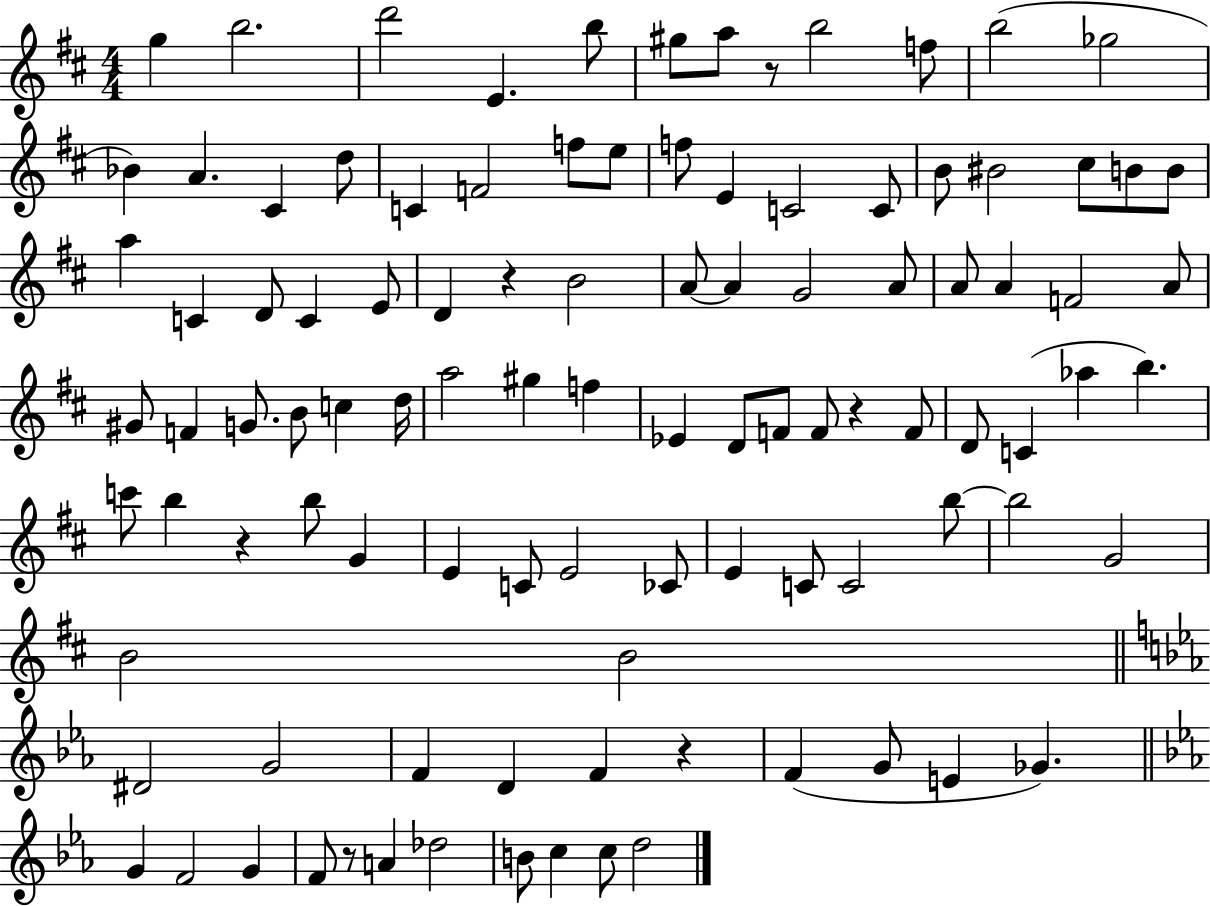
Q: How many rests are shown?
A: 6